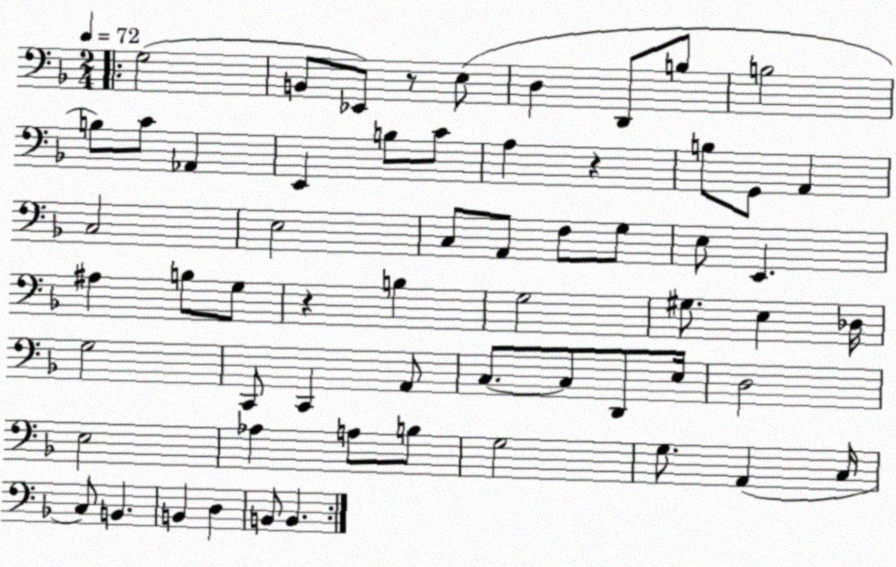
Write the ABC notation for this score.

X:1
T:
M:2/4
L:1/8
Q:1/4=72
K:F clef=bass
|: (G,4 | =B,, _E,,) z (=E, | D,2 D,, =B, | =B,4 |
=B,) C _A,,2 | E,,2 =B, C | A,2 z2 | =B, G,, A,,2 |
C,4 | E,4 | C, A,, F, G, | E, E,,3 |
^A,2 =B, G, | z2 =B,2 | G,4 | ^G,3/2 E,2 _D,/2 |
G,4 | C,, C,,2 A,, | C,3/2- C, D,, E,/2 | D,4 |
E,4 | _A,2 =A, =B, | G,4 | G,3/2 (A,,2 C,/2 |
C,) =B,,3 | =B,,2 D,2 | =B,, =B,,3 :|